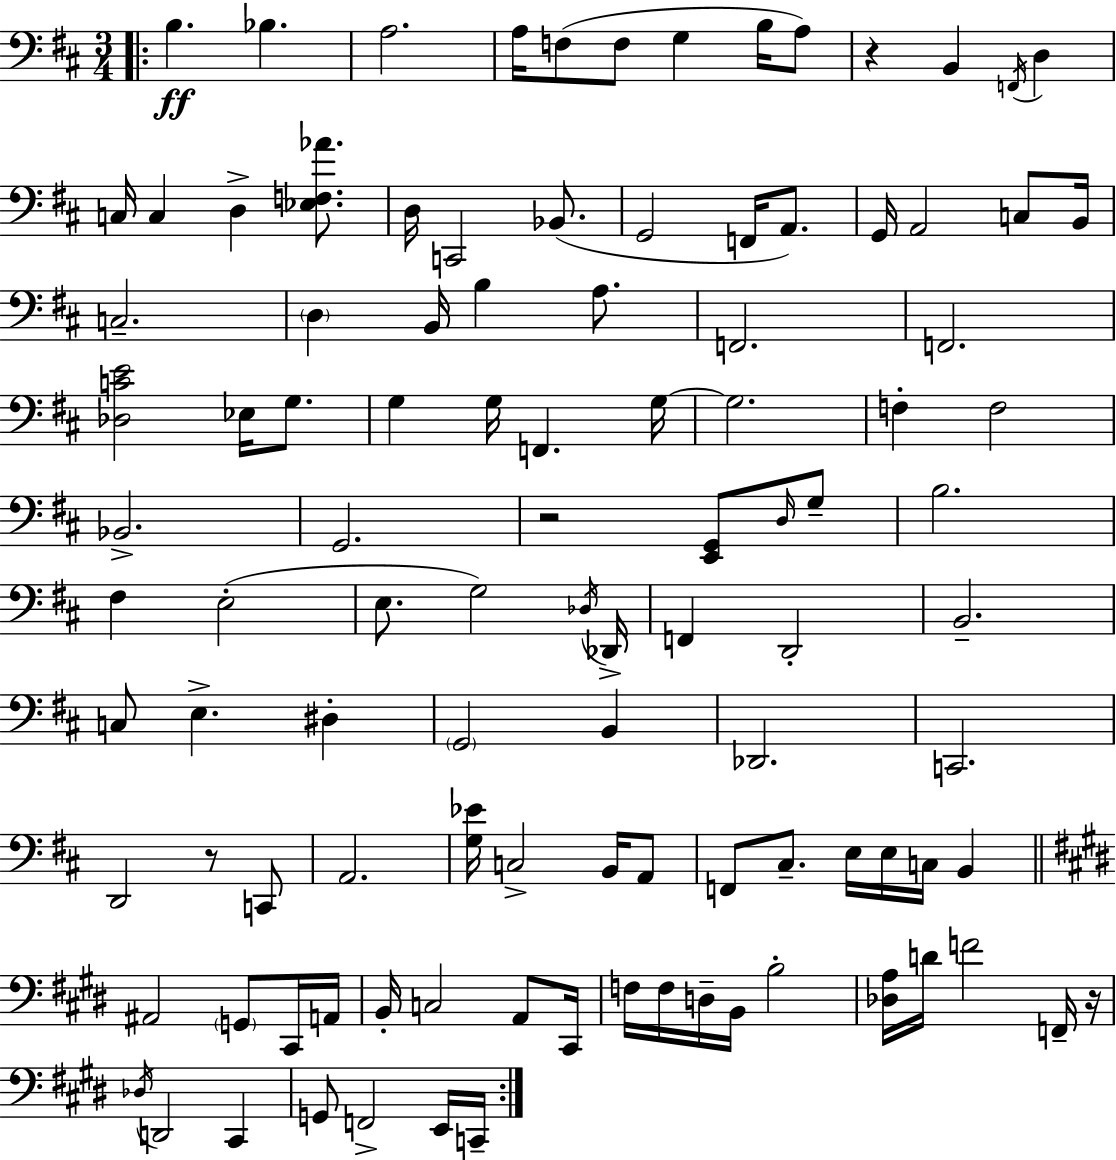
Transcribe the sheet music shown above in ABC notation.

X:1
T:
M:3/4
L:1/8
K:D clef=bass
|: !ff!B,3 _B,3 | A,6 | A,/2 (=F, =F, G,2 B,/2 A,) | z2 B,,2 {/=F,,/2} D,2 |
=C,/2 =C,2 !accent!D,2 [_E,=F,_A]3/2 | D,/2 =C,,4 (_B,,3/2 | G,,4 =F,,/2 A,,3/2) | G,,/2 A,,4 =C, B,,/2 |
!tenuto!=C,6 | D,2 B,,/2 B,2 A,3/2 | =F,,6 | =F,,6 |
[_D,=CE]4 _E,/2 G,3/2 | G,2 G,/2 =F,,3 G,/2- | G,6 | .=F,2 =F,4 |
!accent!_B,,6 | G,,6 | z4 [E,,G,,] {D,/2} !tenuto!G, | B,6 |
F,2 (.E,4 | E,3/2 G,4) {/_D,/2} !accent!_D,,/2 | =F,,2 .D,,4 | !tenuto!B,,6 |
=C, !accent!E,3 .^D,2 | G,,4 B,,2 | _D,,6 | =C,,6 |
D,,4 z =C,, | A,,6 | [G,_E]/2 !accent!=C,4 B,,/2 A,, | =F,, !tenuto!C,3/2 E,/2 E,/2 =C,/2 B,,2 ||
K:E clef=bass
^A,,4 =G,, C,,/2 =A,,/2 | .B,,/2 =C,4 A,, ^C,,/2 | =F,/2 =F,/2 !tenuto!=D,/2 B,,/2 .B,4 | [_D,A,]/2 =D/2 =F4 !tenuto!=F,,/2 z/2 |
{/_D,/2} =D,,4 C,,2 | =G,, !accent!=F,,4 E,,/2 !tenuto!=C,,/2 :|